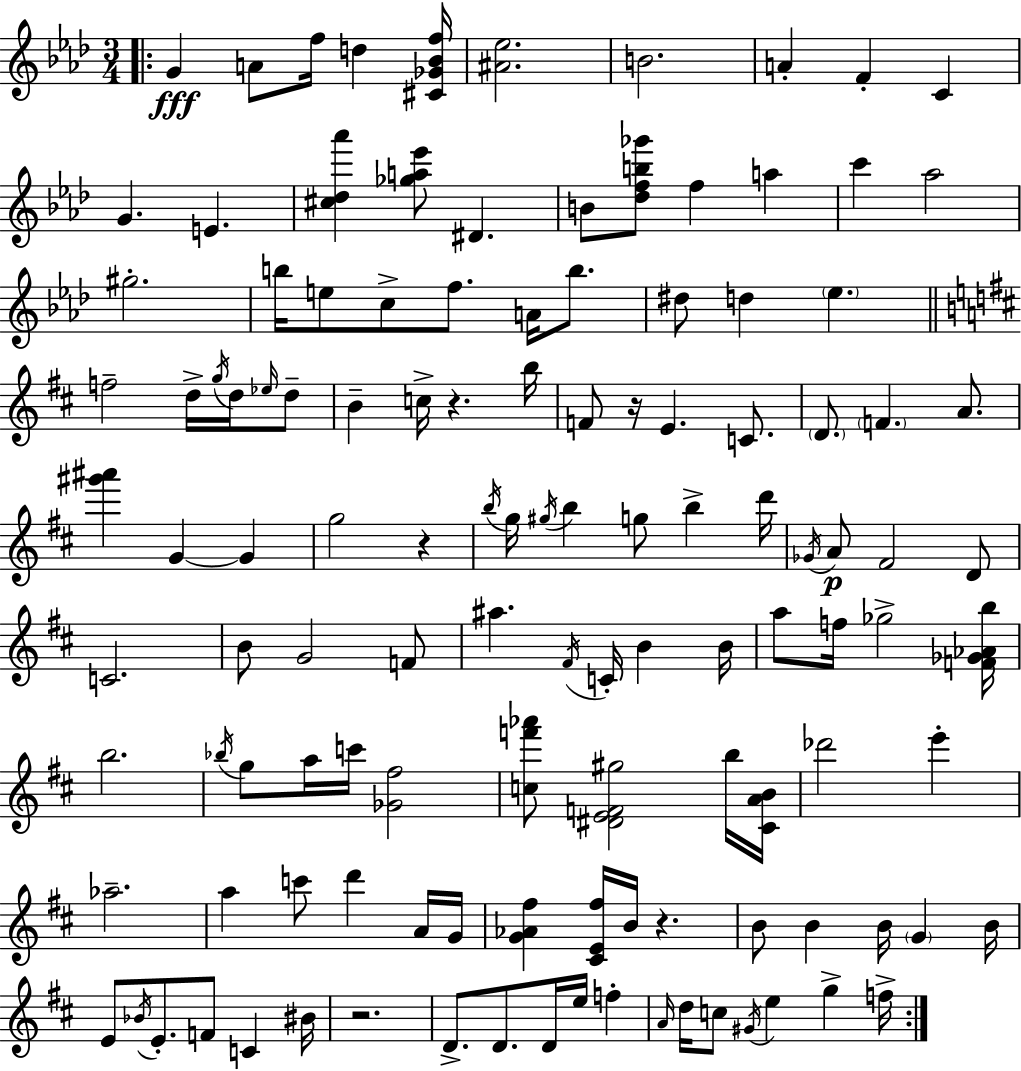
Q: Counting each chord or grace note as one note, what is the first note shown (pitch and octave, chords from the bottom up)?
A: G4